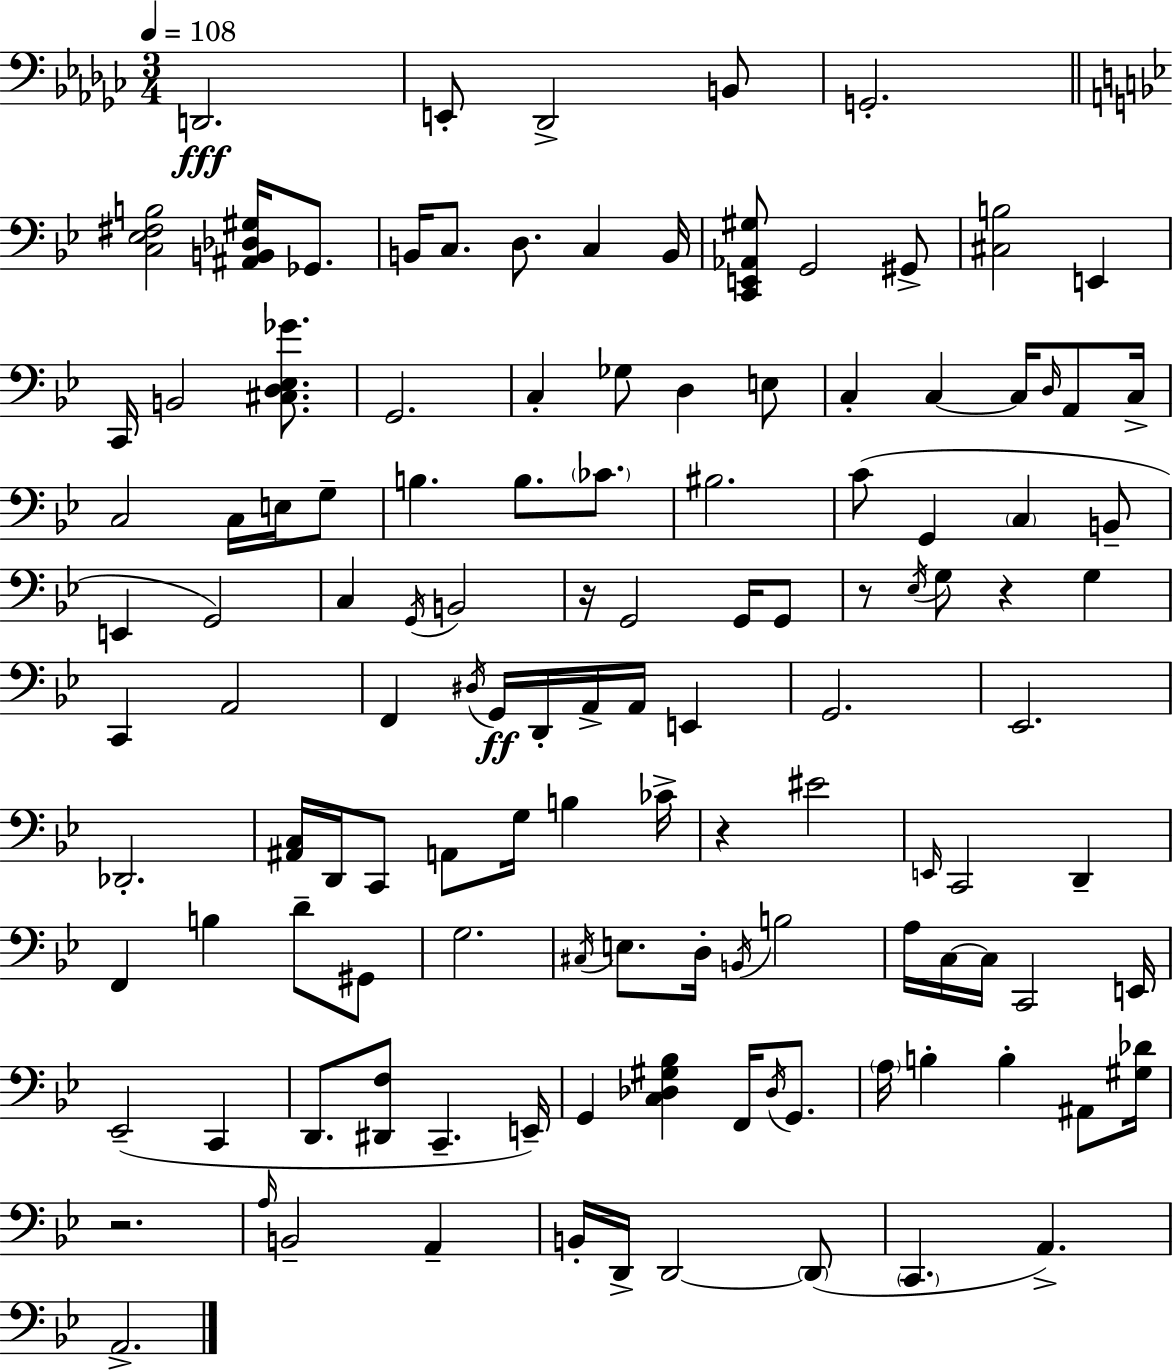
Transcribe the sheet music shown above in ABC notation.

X:1
T:
M:3/4
L:1/8
Q:1/4=108
K:Ebm clef=bass
!fff!=D,,6 | .=E,, !accent!D,,4 =B,, | .=G,,6 ||
K:Bb clef=bass
[C,E,^F,=B,]4 [^A,,=B,,_D,^G,]/2 _G,,3/2 | =B,,/2 C,3/2 D,3/2 C,2 =B,,/2 | [C,,=E,,_A,,^G,] =G,,4 !accent!^G,, | [^C,=B,]4 =E,,2 |
C,,/2 =B,,4 [^C,D,E,_G]3/2 | G,,6 | .C,2 _G, D,2 =E, | .C,2 C,2- C,/2 {D,/2} A,, !accent!C,/2 |
C,4 C,/2 =E,/2 !tenuto!G, | =B,3 =B,3/2 _C3/2 | ^B,6 | (C G,,2 C,2 !tenuto!=B,, |
=E,,2 G,,4) | C,2 {/G,,/2} =B,,4 | z/2 G,,4 G,,/2 G,, | z {/E,/2} G, z2 G,2 |
C,,2 A,,4 | F,,2 {/^D,/2} !ff!G,,/2 .=D,,/2 !accent!A,,/2 A,,/2 =E,,2 | G,,6 | E,,6 |
._D,,6 | [^A,,C,]/2 D,,/2 C,, =A,, G,/2 =B,2 !accent!_C/2 | z2 ^E4 | {=E,,/2} C,,4 !tenuto!D,,2 |
F,,2 =B,2 !tenuto!D ^G,, | G,6 | {/^C,/2} =E,3/2 .D,/2 {/=B,,/2} =B,4 | A,/2 C,/2- C,/2 C,,4 =E,,/2 |
(!tenuto!E,,4 C,,2 | D,,3/2 [^D,,F,] !tenuto!C,,3 !tenuto!=E,,/2) | G,,2 [C,_D,^G,B,]2 F,,/2 {/_D,/2} =G,,3/2 | A,/2 .=B,2 .=B,2 ^A,, [^G,_D]/2 |
z6 | {A,/2} !tenuto!=B,,4 !tenuto!A,,2 | .=B,,/2 !accent!D,,/2 D,,4- (D,, | C,,3 !accent!A,,3) |
!accent!A,,6 |]